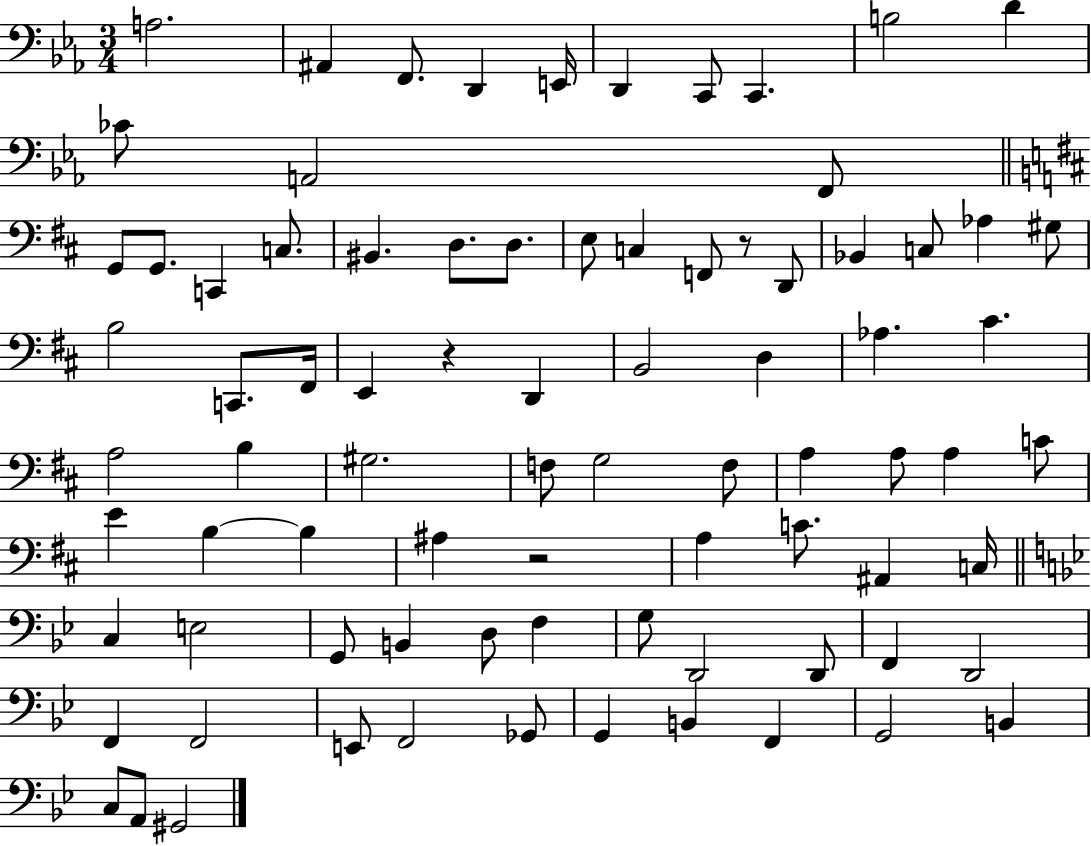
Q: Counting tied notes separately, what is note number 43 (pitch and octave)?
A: F3